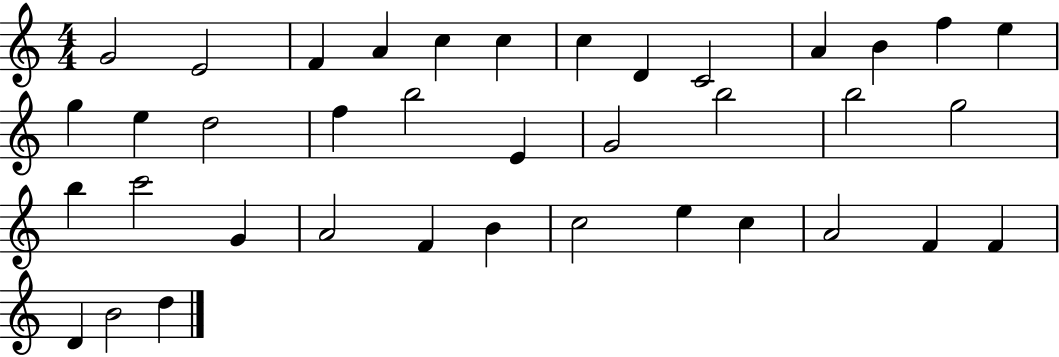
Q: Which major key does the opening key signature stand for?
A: C major